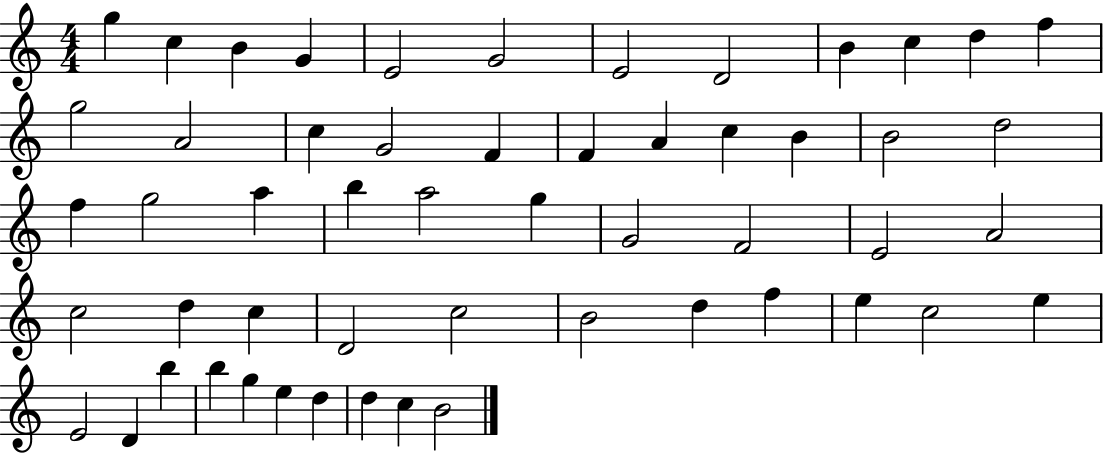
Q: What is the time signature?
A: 4/4